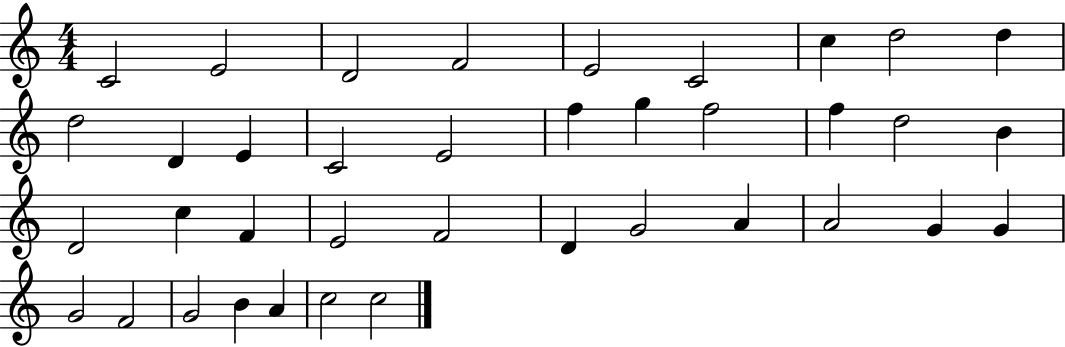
{
  \clef treble
  \numericTimeSignature
  \time 4/4
  \key c \major
  c'2 e'2 | d'2 f'2 | e'2 c'2 | c''4 d''2 d''4 | \break d''2 d'4 e'4 | c'2 e'2 | f''4 g''4 f''2 | f''4 d''2 b'4 | \break d'2 c''4 f'4 | e'2 f'2 | d'4 g'2 a'4 | a'2 g'4 g'4 | \break g'2 f'2 | g'2 b'4 a'4 | c''2 c''2 | \bar "|."
}